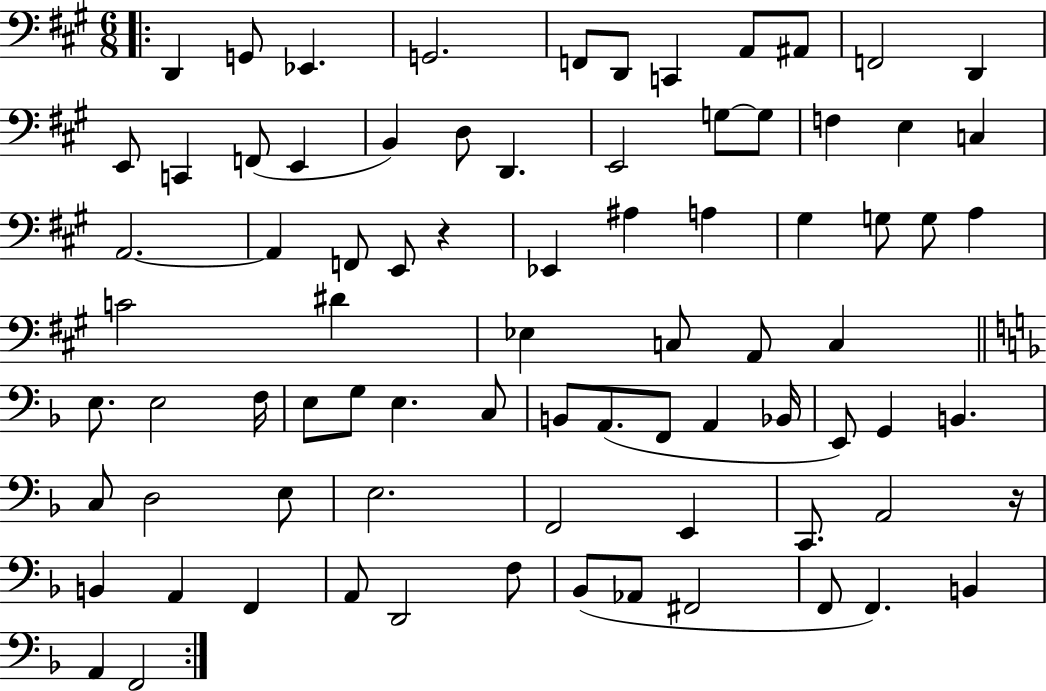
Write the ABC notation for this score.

X:1
T:
M:6/8
L:1/8
K:A clef=bass
|: D,,2 =G,, _E,,3 | =G,,6 | =F,, D,, =C,,2 A,, ^A,, | =F,,4 D,,2 |
E,, =C,,2 (=F,, E,,2 | B,,2) D, D,,3 | E,,4 =G,- =G, | =F,2 E,2 =C,2 |
A,,6- | A,,2 =F,, E,, z2 | _E,,2 ^A,2 =A,2 | G,2 =G, =G, A,2 |
=C4 ^D2 | _E,2 =C, A,, =C,2 ||
K:Dm clef=bass
E,3/2 E,4 F,/2 | E, G, E,3 C, | =B,, (A,,3/2 F,, A,,2 _B,,/2 | E,,) G,,2 =B,,3 |
C, D,4 E, | E,6 | F,,4 E,,2 | C,,3/2 A,,4 z/2 |
=B,,2 A,,2 F,,2 | A,, D,,4 F, | (B,, _A,, ^F,,4 | F,, F,,3) =B,,2 |
A,,2 F,,4 :|